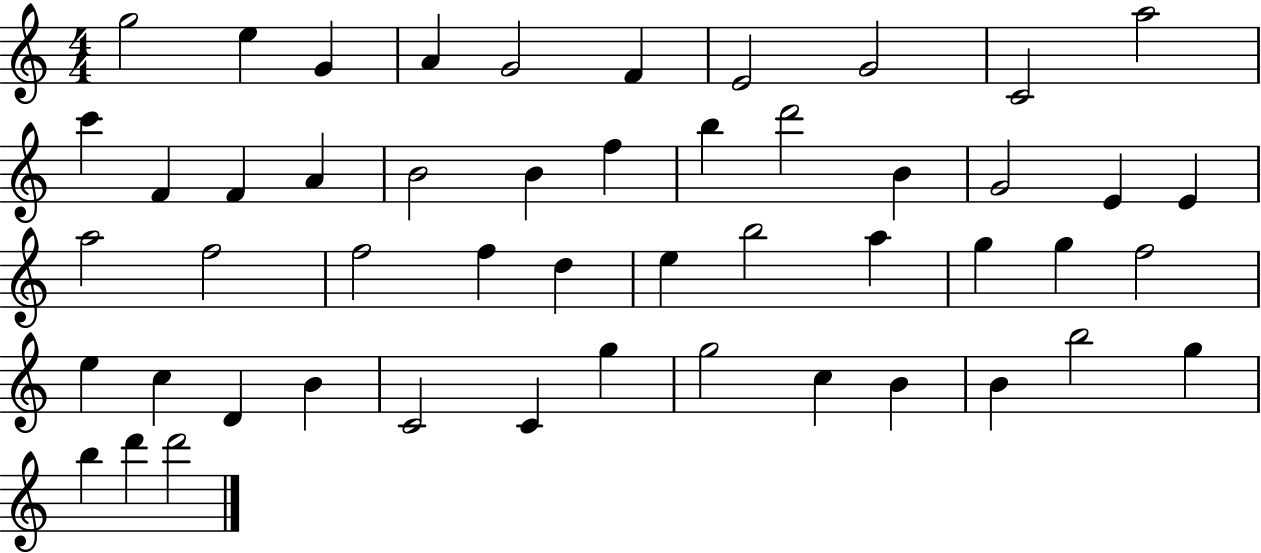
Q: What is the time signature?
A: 4/4